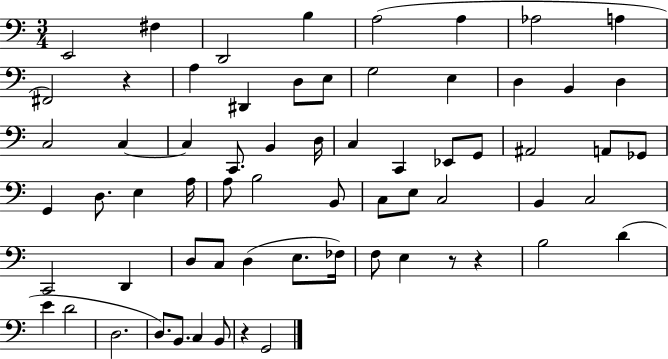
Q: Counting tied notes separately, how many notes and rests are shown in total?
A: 66